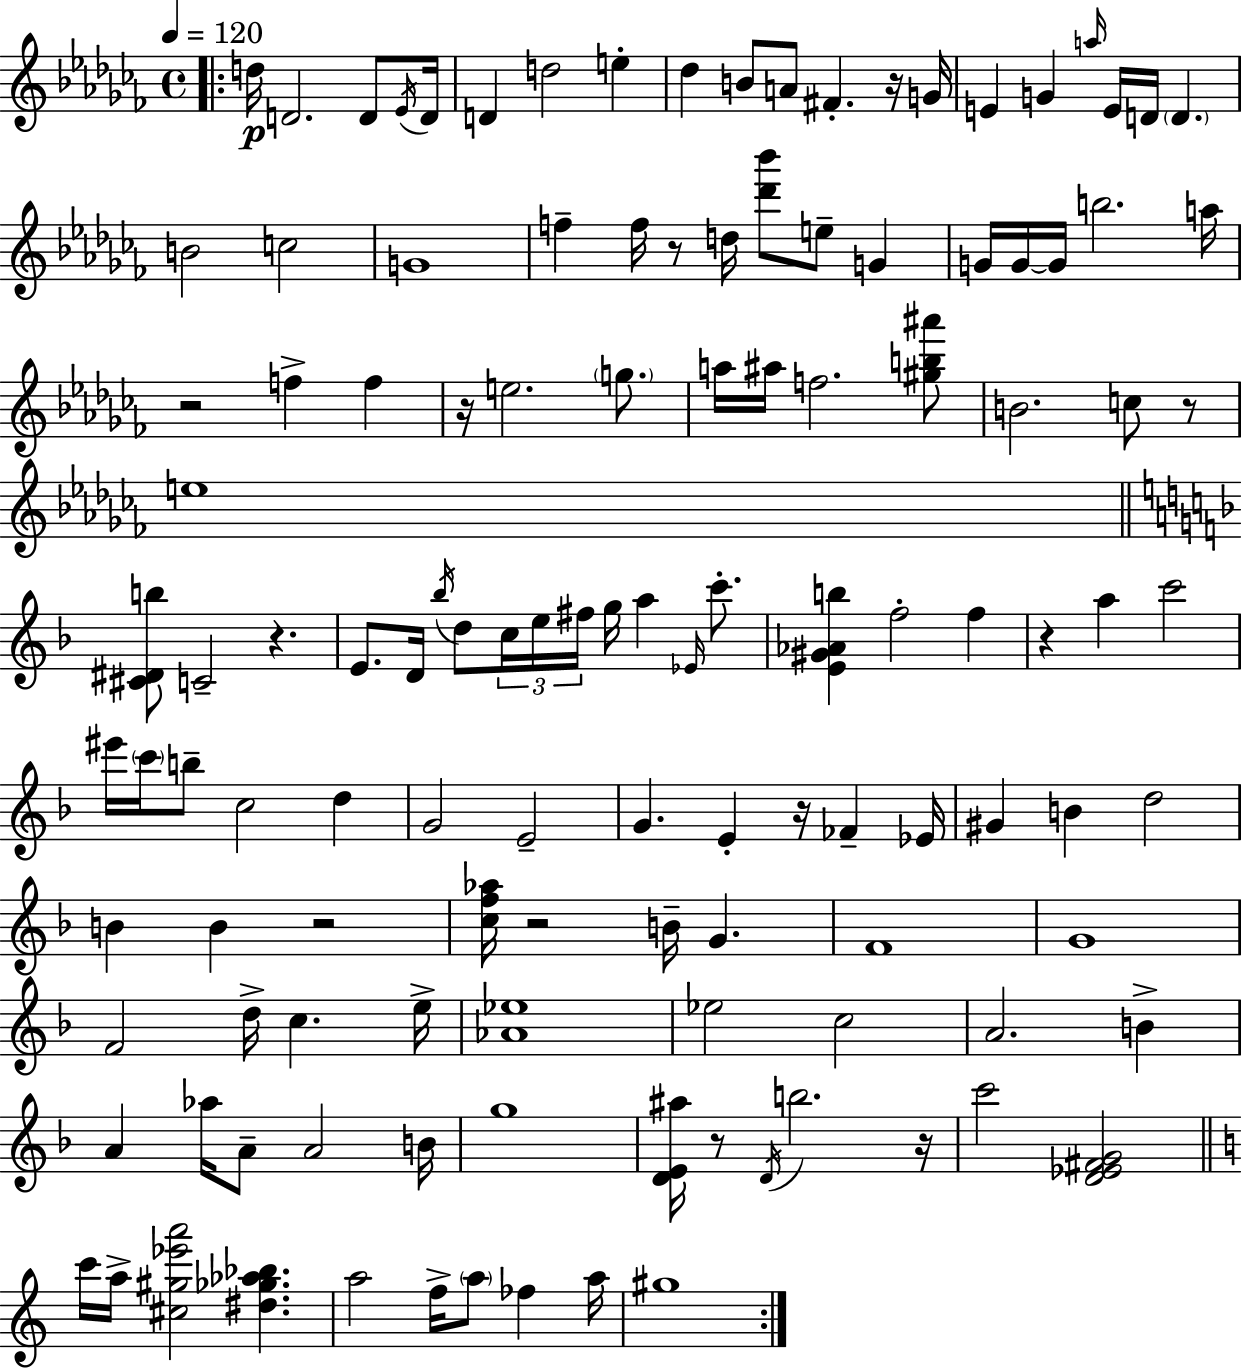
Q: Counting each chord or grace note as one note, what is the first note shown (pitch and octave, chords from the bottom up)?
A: D5